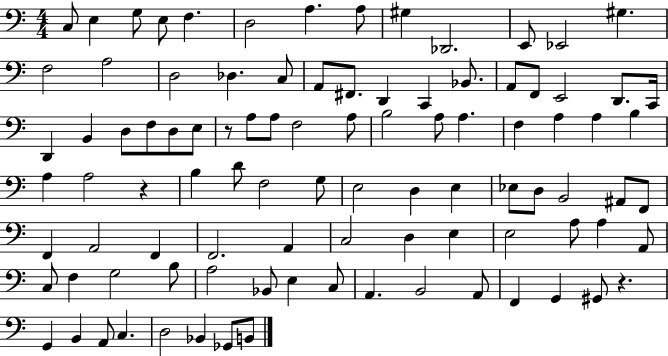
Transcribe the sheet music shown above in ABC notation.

X:1
T:
M:4/4
L:1/8
K:C clef=bass
C, E,2 G, E, F,3 | D,4 A,3 A, | ^G,2 _D,,6 | E,, _E,,4 ^G,3 |
F,4 A,4 | D,4 _D,3 C, | A,, ^F,,3/2 D,,2 C,,2 _B,,3/2 | A,, F,, E,,4 D,,3/2 C,,/2 |
D,,2 B,,2 D, F, D, E, | z A, A, F,4 A, | B,4 A, A,3 | F,2 A,2 A,2 B,2 |
A,2 A,4 z2 | B,2 D F,4 G, | E,4 D,2 E,2 | _E, D, B,,4 ^A,, F,, |
F,,2 A,,4 F,,2 | F,,6 A,,2 | C,4 D,2 E,2 | E,4 A, A,2 A,, |
C, F,2 G,4 B, | A,4 _B,, E,2 C, | A,,3 B,,4 A,, | F,,2 G,,2 ^G,, z3 |
G,,2 B,,2 A,, C,3 | D,4 _B,,2 _G,, =B,, |]